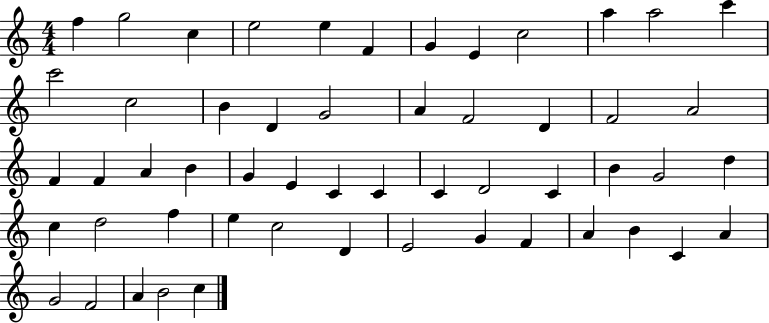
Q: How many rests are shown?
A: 0